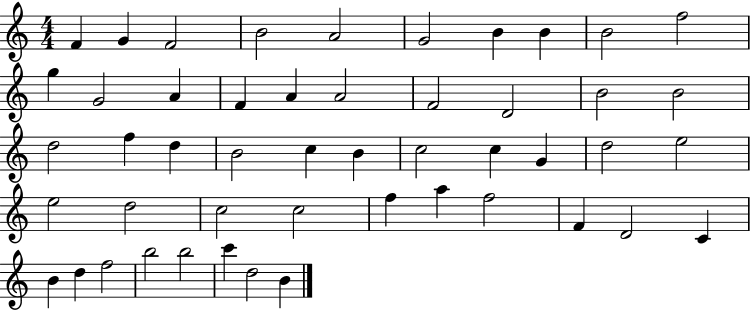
F4/q G4/q F4/h B4/h A4/h G4/h B4/q B4/q B4/h F5/h G5/q G4/h A4/q F4/q A4/q A4/h F4/h D4/h B4/h B4/h D5/h F5/q D5/q B4/h C5/q B4/q C5/h C5/q G4/q D5/h E5/h E5/h D5/h C5/h C5/h F5/q A5/q F5/h F4/q D4/h C4/q B4/q D5/q F5/h B5/h B5/h C6/q D5/h B4/q